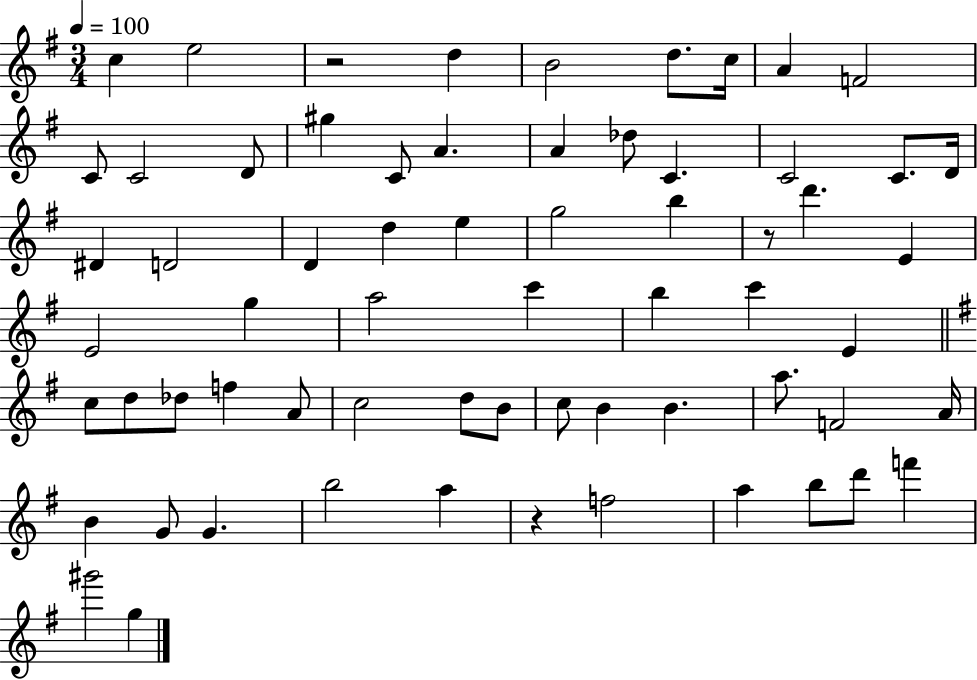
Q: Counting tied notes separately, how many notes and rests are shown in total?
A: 65